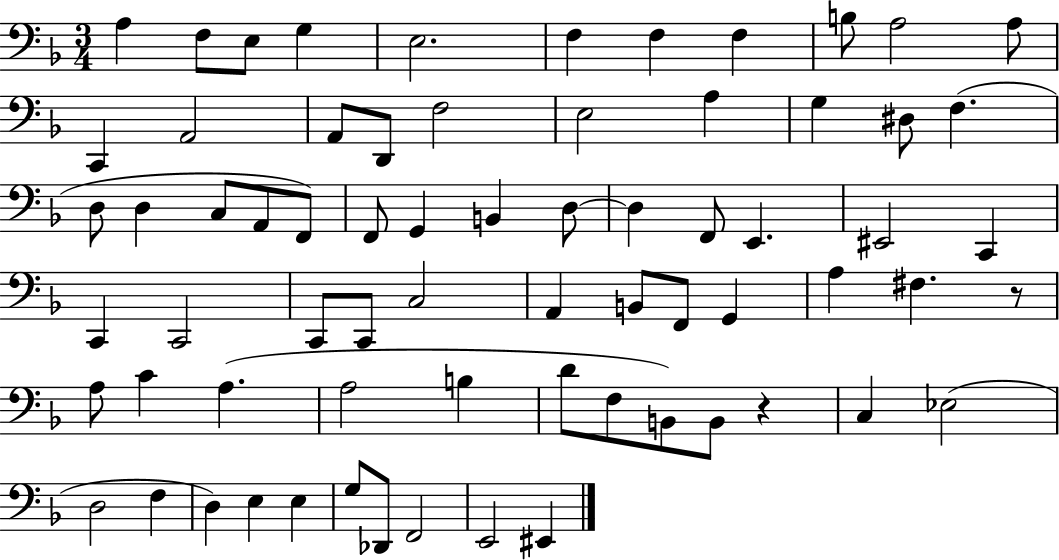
X:1
T:
M:3/4
L:1/8
K:F clef=bass
A,2 F, E, G,2 | E,6 | F,2 F,2 F,2 | =B, A,4 A, |
C,,2 A,,4 | A,, D,, F,4 | E,4 A,2 | G,2 ^D, (F,3 |
D, D,2 C, A,, F,,) | F,, G,,2 =B,,2 D,- | D,2 F,, E,,3 | ^E,,4 C,,2 |
C,,2 C,,4 | C,, C,, C,4 | A,,2 =B,, F,, G,,2 | A,2 ^F,3 z |
A, C2 (A,3 | A,4 =B,2 | D F, =B,,) =B,, z2 | C,2 (_E,4 |
D,4 F,2 | D,2) E,2 E,2 | G, _D,, F,,4 | E,,4 ^E,,2 |]